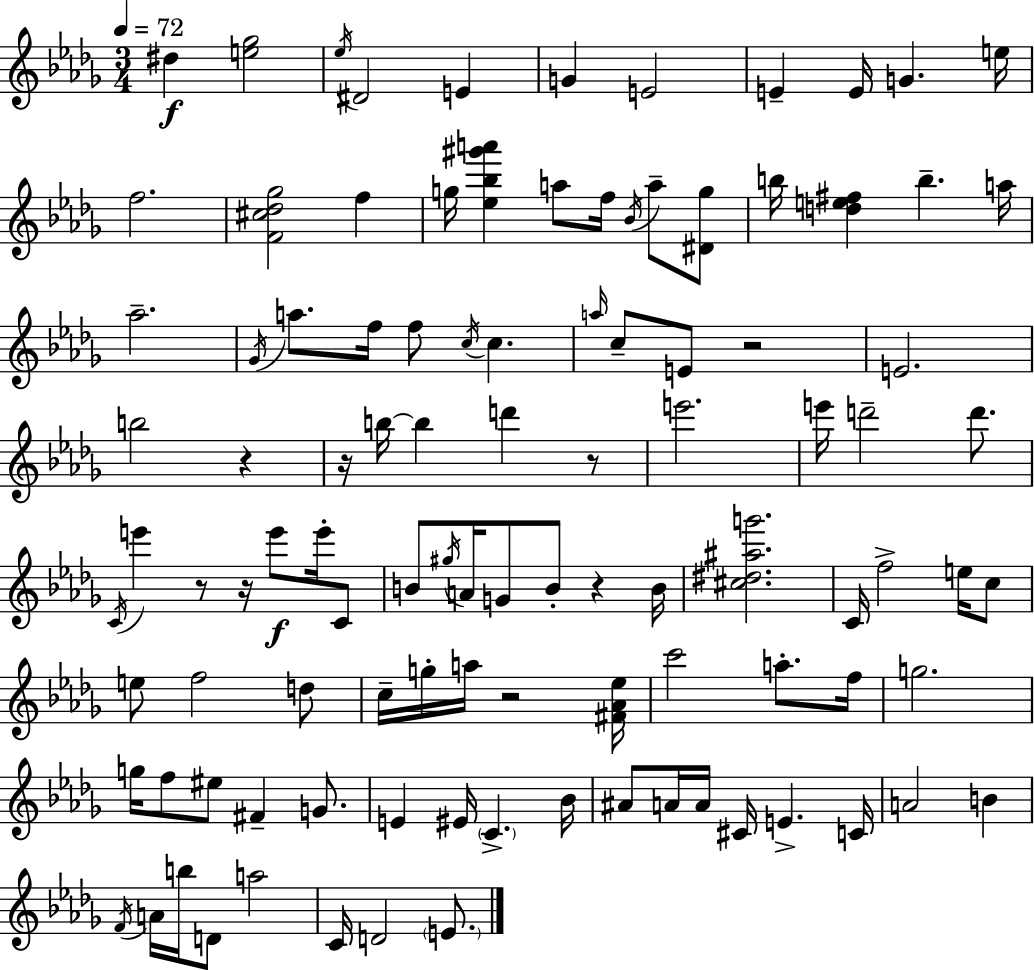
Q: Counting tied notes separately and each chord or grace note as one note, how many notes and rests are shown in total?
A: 104